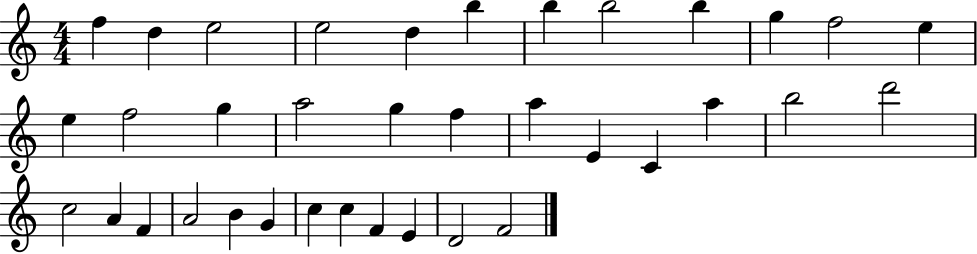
F5/q D5/q E5/h E5/h D5/q B5/q B5/q B5/h B5/q G5/q F5/h E5/q E5/q F5/h G5/q A5/h G5/q F5/q A5/q E4/q C4/q A5/q B5/h D6/h C5/h A4/q F4/q A4/h B4/q G4/q C5/q C5/q F4/q E4/q D4/h F4/h